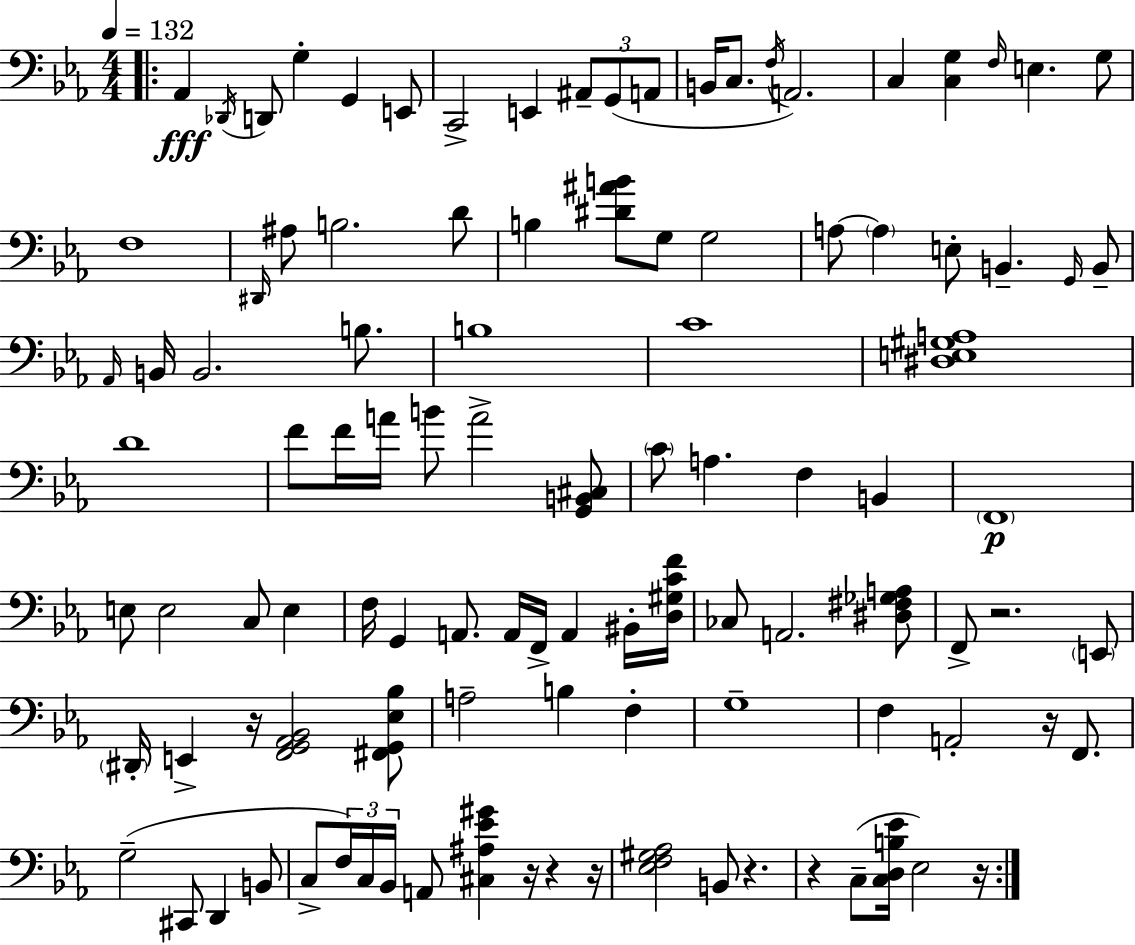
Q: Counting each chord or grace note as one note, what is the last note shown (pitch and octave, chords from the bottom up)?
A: Eb3